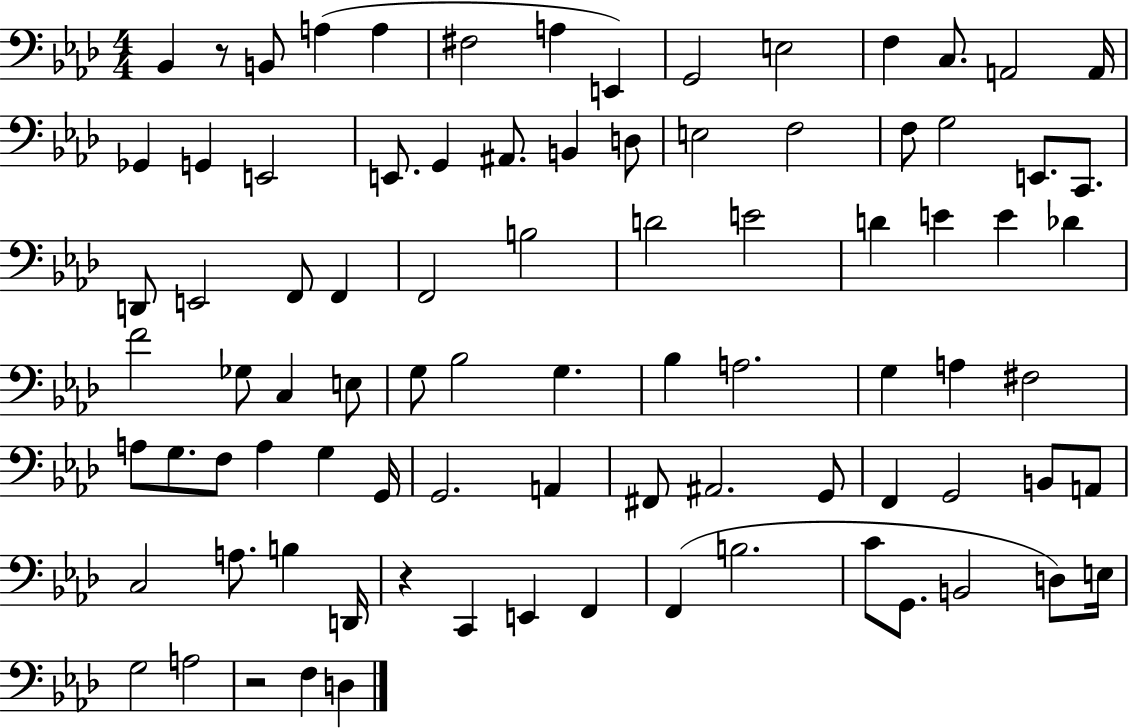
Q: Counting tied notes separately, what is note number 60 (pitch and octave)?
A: F#2